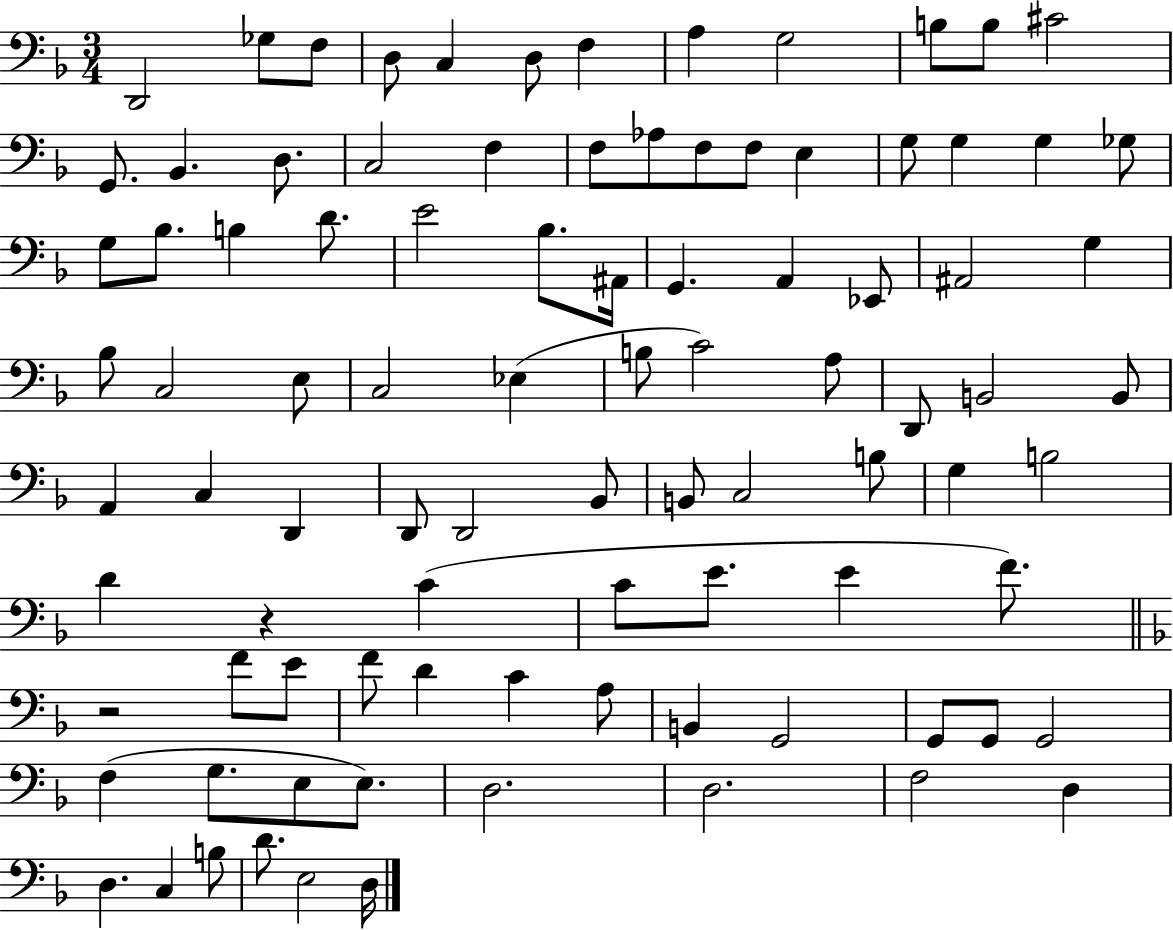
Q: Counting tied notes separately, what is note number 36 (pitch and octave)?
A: Eb2